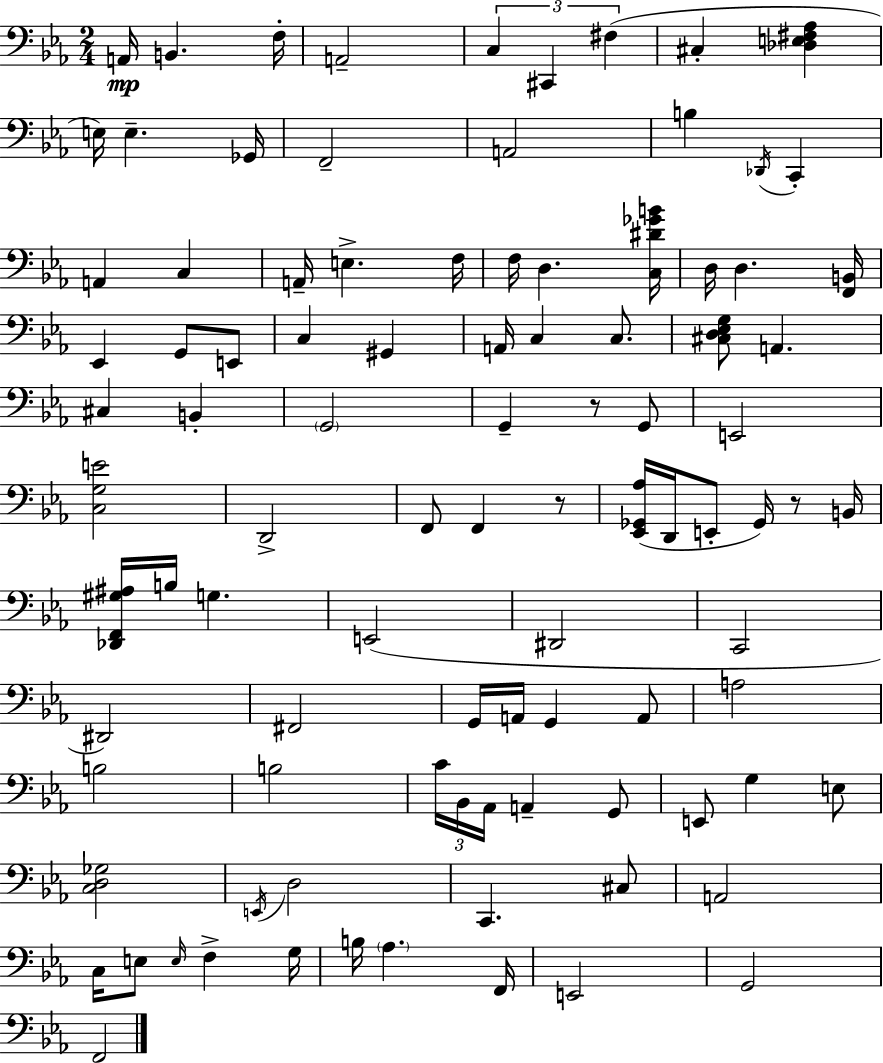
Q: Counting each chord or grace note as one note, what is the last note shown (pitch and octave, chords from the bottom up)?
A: F2